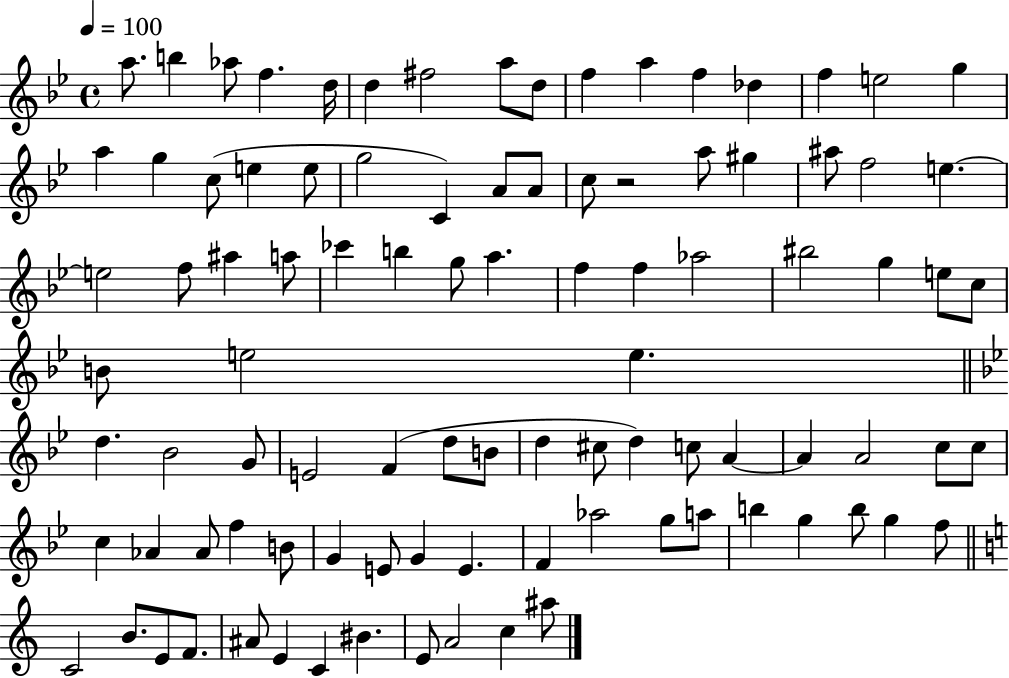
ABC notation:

X:1
T:
M:C
L:1/8
Q:1/4=100
K:Bb
a3/2 =b2 _a f3 d/2 | d2 ^f4 a d | f2 a2 f2 _d2 | f2 =e4 g2 |
a2 g2 (c =e2 =e | g4 C2) A A | c z4 a ^g2 | ^a f4 =e3- |
=e4 f ^a2 =a | _c'2 =b2 g a3 | f2 f2 _a4 | ^b4 g2 =e c |
=B =e4 =e3 ||
K:Bb
d3 B4 G | =E4 (F2 d =B | d2 ^c d2) =c A2- | A2 A4 c c |
c2 _A2 _A f2 =B | G2 =E G2 =E3 | F2 _a4 g =a | =b2 g2 =b g2 f ||
K:C
C4 B3/2 E F3/2 | ^A E2 C2 ^B3 | E A4 c2 ^a |]